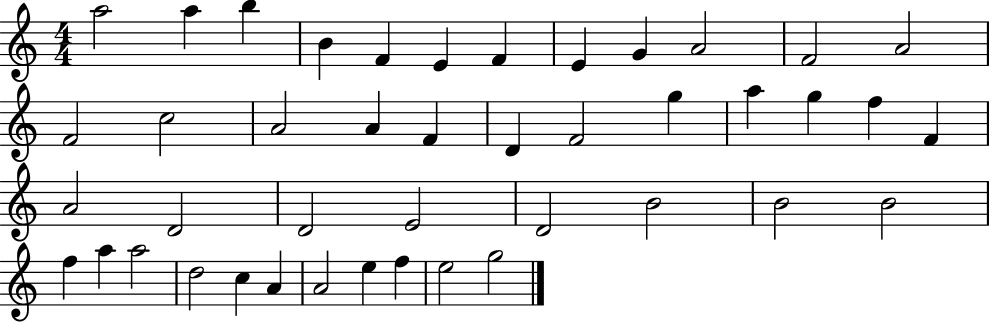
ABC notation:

X:1
T:
M:4/4
L:1/8
K:C
a4 a2 b2 | B2 F2 E2 F2 | E2 G2 A4 | F4 A4 |
F4 c4 | A4 A2 F2 | D2 F4 g2 | a2 g2 f2 F2 |
A4 D4 | D4 E4 | D4 B4 | B4 B4 |
f2 a2 a4 | d4 c2 A2 | A4 e2 f2 | e4 g4 |]